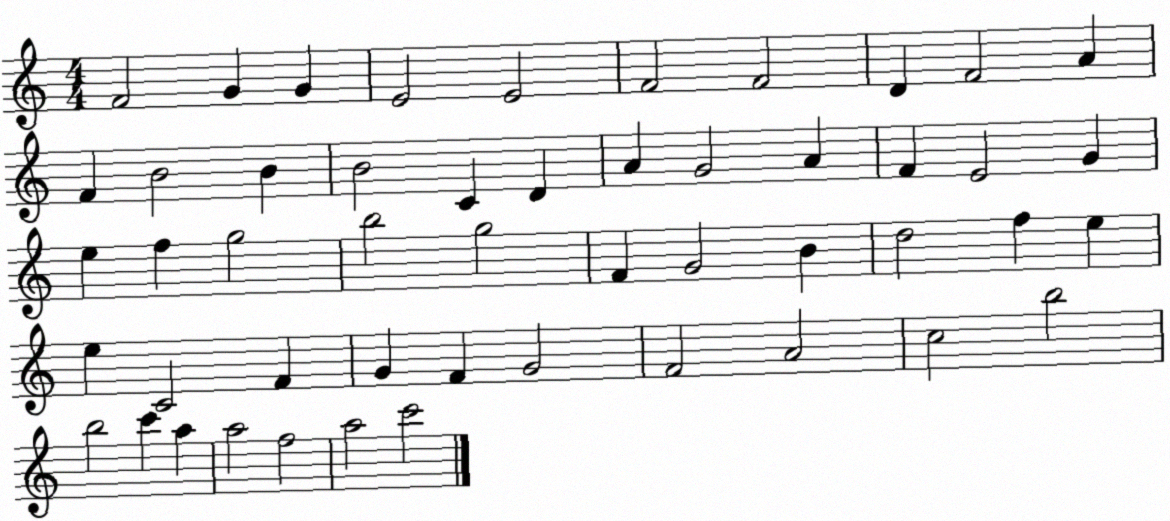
X:1
T:
M:4/4
L:1/8
K:C
F4 G2 G2 | E4 E4 | F4 F4 | D2 F4 A2 |
F2 B4 B2 | B4 C2 D2 | A2 G4 A2 | F2 E4 G2 |
e2 f2 g4 | b4 g4 | F2 G4 B2 | d4 f2 e2 |
e2 C4 F2 | G2 F2 G4 | F4 A4 | c4 b4 |
b4 c'2 a2 | a4 f4 | a4 c'4 |]